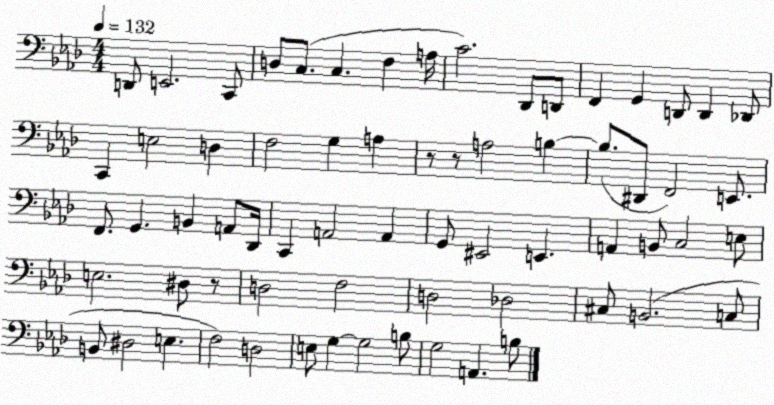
X:1
T:
M:4/4
L:1/8
Q:1/4=132
K:Ab clef=bass
=D,, =E,,6 C,, | =D, (C,3/2 C,3 F,2 =A,/2 | C6) D,, =D,, | F,,2 G,,2 =D,, =D,,2 _D,, |
C,,2 =E,4 =D,2 | F,4 G,2 =A,2 | z z =A,4 =B,2- | (=B,3/2 ^D,, F,,4) =E,,3/2 |
F,,3/2 G,,3 =B,,2 =A,, D,,/2 | C,,2 =A,,4 =A,,2 | G,, ^E,,4 =E,,3 | =A,,2 =B,, C,4 =E, |
=E,6 ^D, z | =D,4 F,4 | =D,4 _D,4 | ^C, (=B,,6 =C, |
=B,, ^D,4 =E,3 | F,4) =D,4 | =E, G,2- G,4 =B, | G,4 =A,,3 =B, |]